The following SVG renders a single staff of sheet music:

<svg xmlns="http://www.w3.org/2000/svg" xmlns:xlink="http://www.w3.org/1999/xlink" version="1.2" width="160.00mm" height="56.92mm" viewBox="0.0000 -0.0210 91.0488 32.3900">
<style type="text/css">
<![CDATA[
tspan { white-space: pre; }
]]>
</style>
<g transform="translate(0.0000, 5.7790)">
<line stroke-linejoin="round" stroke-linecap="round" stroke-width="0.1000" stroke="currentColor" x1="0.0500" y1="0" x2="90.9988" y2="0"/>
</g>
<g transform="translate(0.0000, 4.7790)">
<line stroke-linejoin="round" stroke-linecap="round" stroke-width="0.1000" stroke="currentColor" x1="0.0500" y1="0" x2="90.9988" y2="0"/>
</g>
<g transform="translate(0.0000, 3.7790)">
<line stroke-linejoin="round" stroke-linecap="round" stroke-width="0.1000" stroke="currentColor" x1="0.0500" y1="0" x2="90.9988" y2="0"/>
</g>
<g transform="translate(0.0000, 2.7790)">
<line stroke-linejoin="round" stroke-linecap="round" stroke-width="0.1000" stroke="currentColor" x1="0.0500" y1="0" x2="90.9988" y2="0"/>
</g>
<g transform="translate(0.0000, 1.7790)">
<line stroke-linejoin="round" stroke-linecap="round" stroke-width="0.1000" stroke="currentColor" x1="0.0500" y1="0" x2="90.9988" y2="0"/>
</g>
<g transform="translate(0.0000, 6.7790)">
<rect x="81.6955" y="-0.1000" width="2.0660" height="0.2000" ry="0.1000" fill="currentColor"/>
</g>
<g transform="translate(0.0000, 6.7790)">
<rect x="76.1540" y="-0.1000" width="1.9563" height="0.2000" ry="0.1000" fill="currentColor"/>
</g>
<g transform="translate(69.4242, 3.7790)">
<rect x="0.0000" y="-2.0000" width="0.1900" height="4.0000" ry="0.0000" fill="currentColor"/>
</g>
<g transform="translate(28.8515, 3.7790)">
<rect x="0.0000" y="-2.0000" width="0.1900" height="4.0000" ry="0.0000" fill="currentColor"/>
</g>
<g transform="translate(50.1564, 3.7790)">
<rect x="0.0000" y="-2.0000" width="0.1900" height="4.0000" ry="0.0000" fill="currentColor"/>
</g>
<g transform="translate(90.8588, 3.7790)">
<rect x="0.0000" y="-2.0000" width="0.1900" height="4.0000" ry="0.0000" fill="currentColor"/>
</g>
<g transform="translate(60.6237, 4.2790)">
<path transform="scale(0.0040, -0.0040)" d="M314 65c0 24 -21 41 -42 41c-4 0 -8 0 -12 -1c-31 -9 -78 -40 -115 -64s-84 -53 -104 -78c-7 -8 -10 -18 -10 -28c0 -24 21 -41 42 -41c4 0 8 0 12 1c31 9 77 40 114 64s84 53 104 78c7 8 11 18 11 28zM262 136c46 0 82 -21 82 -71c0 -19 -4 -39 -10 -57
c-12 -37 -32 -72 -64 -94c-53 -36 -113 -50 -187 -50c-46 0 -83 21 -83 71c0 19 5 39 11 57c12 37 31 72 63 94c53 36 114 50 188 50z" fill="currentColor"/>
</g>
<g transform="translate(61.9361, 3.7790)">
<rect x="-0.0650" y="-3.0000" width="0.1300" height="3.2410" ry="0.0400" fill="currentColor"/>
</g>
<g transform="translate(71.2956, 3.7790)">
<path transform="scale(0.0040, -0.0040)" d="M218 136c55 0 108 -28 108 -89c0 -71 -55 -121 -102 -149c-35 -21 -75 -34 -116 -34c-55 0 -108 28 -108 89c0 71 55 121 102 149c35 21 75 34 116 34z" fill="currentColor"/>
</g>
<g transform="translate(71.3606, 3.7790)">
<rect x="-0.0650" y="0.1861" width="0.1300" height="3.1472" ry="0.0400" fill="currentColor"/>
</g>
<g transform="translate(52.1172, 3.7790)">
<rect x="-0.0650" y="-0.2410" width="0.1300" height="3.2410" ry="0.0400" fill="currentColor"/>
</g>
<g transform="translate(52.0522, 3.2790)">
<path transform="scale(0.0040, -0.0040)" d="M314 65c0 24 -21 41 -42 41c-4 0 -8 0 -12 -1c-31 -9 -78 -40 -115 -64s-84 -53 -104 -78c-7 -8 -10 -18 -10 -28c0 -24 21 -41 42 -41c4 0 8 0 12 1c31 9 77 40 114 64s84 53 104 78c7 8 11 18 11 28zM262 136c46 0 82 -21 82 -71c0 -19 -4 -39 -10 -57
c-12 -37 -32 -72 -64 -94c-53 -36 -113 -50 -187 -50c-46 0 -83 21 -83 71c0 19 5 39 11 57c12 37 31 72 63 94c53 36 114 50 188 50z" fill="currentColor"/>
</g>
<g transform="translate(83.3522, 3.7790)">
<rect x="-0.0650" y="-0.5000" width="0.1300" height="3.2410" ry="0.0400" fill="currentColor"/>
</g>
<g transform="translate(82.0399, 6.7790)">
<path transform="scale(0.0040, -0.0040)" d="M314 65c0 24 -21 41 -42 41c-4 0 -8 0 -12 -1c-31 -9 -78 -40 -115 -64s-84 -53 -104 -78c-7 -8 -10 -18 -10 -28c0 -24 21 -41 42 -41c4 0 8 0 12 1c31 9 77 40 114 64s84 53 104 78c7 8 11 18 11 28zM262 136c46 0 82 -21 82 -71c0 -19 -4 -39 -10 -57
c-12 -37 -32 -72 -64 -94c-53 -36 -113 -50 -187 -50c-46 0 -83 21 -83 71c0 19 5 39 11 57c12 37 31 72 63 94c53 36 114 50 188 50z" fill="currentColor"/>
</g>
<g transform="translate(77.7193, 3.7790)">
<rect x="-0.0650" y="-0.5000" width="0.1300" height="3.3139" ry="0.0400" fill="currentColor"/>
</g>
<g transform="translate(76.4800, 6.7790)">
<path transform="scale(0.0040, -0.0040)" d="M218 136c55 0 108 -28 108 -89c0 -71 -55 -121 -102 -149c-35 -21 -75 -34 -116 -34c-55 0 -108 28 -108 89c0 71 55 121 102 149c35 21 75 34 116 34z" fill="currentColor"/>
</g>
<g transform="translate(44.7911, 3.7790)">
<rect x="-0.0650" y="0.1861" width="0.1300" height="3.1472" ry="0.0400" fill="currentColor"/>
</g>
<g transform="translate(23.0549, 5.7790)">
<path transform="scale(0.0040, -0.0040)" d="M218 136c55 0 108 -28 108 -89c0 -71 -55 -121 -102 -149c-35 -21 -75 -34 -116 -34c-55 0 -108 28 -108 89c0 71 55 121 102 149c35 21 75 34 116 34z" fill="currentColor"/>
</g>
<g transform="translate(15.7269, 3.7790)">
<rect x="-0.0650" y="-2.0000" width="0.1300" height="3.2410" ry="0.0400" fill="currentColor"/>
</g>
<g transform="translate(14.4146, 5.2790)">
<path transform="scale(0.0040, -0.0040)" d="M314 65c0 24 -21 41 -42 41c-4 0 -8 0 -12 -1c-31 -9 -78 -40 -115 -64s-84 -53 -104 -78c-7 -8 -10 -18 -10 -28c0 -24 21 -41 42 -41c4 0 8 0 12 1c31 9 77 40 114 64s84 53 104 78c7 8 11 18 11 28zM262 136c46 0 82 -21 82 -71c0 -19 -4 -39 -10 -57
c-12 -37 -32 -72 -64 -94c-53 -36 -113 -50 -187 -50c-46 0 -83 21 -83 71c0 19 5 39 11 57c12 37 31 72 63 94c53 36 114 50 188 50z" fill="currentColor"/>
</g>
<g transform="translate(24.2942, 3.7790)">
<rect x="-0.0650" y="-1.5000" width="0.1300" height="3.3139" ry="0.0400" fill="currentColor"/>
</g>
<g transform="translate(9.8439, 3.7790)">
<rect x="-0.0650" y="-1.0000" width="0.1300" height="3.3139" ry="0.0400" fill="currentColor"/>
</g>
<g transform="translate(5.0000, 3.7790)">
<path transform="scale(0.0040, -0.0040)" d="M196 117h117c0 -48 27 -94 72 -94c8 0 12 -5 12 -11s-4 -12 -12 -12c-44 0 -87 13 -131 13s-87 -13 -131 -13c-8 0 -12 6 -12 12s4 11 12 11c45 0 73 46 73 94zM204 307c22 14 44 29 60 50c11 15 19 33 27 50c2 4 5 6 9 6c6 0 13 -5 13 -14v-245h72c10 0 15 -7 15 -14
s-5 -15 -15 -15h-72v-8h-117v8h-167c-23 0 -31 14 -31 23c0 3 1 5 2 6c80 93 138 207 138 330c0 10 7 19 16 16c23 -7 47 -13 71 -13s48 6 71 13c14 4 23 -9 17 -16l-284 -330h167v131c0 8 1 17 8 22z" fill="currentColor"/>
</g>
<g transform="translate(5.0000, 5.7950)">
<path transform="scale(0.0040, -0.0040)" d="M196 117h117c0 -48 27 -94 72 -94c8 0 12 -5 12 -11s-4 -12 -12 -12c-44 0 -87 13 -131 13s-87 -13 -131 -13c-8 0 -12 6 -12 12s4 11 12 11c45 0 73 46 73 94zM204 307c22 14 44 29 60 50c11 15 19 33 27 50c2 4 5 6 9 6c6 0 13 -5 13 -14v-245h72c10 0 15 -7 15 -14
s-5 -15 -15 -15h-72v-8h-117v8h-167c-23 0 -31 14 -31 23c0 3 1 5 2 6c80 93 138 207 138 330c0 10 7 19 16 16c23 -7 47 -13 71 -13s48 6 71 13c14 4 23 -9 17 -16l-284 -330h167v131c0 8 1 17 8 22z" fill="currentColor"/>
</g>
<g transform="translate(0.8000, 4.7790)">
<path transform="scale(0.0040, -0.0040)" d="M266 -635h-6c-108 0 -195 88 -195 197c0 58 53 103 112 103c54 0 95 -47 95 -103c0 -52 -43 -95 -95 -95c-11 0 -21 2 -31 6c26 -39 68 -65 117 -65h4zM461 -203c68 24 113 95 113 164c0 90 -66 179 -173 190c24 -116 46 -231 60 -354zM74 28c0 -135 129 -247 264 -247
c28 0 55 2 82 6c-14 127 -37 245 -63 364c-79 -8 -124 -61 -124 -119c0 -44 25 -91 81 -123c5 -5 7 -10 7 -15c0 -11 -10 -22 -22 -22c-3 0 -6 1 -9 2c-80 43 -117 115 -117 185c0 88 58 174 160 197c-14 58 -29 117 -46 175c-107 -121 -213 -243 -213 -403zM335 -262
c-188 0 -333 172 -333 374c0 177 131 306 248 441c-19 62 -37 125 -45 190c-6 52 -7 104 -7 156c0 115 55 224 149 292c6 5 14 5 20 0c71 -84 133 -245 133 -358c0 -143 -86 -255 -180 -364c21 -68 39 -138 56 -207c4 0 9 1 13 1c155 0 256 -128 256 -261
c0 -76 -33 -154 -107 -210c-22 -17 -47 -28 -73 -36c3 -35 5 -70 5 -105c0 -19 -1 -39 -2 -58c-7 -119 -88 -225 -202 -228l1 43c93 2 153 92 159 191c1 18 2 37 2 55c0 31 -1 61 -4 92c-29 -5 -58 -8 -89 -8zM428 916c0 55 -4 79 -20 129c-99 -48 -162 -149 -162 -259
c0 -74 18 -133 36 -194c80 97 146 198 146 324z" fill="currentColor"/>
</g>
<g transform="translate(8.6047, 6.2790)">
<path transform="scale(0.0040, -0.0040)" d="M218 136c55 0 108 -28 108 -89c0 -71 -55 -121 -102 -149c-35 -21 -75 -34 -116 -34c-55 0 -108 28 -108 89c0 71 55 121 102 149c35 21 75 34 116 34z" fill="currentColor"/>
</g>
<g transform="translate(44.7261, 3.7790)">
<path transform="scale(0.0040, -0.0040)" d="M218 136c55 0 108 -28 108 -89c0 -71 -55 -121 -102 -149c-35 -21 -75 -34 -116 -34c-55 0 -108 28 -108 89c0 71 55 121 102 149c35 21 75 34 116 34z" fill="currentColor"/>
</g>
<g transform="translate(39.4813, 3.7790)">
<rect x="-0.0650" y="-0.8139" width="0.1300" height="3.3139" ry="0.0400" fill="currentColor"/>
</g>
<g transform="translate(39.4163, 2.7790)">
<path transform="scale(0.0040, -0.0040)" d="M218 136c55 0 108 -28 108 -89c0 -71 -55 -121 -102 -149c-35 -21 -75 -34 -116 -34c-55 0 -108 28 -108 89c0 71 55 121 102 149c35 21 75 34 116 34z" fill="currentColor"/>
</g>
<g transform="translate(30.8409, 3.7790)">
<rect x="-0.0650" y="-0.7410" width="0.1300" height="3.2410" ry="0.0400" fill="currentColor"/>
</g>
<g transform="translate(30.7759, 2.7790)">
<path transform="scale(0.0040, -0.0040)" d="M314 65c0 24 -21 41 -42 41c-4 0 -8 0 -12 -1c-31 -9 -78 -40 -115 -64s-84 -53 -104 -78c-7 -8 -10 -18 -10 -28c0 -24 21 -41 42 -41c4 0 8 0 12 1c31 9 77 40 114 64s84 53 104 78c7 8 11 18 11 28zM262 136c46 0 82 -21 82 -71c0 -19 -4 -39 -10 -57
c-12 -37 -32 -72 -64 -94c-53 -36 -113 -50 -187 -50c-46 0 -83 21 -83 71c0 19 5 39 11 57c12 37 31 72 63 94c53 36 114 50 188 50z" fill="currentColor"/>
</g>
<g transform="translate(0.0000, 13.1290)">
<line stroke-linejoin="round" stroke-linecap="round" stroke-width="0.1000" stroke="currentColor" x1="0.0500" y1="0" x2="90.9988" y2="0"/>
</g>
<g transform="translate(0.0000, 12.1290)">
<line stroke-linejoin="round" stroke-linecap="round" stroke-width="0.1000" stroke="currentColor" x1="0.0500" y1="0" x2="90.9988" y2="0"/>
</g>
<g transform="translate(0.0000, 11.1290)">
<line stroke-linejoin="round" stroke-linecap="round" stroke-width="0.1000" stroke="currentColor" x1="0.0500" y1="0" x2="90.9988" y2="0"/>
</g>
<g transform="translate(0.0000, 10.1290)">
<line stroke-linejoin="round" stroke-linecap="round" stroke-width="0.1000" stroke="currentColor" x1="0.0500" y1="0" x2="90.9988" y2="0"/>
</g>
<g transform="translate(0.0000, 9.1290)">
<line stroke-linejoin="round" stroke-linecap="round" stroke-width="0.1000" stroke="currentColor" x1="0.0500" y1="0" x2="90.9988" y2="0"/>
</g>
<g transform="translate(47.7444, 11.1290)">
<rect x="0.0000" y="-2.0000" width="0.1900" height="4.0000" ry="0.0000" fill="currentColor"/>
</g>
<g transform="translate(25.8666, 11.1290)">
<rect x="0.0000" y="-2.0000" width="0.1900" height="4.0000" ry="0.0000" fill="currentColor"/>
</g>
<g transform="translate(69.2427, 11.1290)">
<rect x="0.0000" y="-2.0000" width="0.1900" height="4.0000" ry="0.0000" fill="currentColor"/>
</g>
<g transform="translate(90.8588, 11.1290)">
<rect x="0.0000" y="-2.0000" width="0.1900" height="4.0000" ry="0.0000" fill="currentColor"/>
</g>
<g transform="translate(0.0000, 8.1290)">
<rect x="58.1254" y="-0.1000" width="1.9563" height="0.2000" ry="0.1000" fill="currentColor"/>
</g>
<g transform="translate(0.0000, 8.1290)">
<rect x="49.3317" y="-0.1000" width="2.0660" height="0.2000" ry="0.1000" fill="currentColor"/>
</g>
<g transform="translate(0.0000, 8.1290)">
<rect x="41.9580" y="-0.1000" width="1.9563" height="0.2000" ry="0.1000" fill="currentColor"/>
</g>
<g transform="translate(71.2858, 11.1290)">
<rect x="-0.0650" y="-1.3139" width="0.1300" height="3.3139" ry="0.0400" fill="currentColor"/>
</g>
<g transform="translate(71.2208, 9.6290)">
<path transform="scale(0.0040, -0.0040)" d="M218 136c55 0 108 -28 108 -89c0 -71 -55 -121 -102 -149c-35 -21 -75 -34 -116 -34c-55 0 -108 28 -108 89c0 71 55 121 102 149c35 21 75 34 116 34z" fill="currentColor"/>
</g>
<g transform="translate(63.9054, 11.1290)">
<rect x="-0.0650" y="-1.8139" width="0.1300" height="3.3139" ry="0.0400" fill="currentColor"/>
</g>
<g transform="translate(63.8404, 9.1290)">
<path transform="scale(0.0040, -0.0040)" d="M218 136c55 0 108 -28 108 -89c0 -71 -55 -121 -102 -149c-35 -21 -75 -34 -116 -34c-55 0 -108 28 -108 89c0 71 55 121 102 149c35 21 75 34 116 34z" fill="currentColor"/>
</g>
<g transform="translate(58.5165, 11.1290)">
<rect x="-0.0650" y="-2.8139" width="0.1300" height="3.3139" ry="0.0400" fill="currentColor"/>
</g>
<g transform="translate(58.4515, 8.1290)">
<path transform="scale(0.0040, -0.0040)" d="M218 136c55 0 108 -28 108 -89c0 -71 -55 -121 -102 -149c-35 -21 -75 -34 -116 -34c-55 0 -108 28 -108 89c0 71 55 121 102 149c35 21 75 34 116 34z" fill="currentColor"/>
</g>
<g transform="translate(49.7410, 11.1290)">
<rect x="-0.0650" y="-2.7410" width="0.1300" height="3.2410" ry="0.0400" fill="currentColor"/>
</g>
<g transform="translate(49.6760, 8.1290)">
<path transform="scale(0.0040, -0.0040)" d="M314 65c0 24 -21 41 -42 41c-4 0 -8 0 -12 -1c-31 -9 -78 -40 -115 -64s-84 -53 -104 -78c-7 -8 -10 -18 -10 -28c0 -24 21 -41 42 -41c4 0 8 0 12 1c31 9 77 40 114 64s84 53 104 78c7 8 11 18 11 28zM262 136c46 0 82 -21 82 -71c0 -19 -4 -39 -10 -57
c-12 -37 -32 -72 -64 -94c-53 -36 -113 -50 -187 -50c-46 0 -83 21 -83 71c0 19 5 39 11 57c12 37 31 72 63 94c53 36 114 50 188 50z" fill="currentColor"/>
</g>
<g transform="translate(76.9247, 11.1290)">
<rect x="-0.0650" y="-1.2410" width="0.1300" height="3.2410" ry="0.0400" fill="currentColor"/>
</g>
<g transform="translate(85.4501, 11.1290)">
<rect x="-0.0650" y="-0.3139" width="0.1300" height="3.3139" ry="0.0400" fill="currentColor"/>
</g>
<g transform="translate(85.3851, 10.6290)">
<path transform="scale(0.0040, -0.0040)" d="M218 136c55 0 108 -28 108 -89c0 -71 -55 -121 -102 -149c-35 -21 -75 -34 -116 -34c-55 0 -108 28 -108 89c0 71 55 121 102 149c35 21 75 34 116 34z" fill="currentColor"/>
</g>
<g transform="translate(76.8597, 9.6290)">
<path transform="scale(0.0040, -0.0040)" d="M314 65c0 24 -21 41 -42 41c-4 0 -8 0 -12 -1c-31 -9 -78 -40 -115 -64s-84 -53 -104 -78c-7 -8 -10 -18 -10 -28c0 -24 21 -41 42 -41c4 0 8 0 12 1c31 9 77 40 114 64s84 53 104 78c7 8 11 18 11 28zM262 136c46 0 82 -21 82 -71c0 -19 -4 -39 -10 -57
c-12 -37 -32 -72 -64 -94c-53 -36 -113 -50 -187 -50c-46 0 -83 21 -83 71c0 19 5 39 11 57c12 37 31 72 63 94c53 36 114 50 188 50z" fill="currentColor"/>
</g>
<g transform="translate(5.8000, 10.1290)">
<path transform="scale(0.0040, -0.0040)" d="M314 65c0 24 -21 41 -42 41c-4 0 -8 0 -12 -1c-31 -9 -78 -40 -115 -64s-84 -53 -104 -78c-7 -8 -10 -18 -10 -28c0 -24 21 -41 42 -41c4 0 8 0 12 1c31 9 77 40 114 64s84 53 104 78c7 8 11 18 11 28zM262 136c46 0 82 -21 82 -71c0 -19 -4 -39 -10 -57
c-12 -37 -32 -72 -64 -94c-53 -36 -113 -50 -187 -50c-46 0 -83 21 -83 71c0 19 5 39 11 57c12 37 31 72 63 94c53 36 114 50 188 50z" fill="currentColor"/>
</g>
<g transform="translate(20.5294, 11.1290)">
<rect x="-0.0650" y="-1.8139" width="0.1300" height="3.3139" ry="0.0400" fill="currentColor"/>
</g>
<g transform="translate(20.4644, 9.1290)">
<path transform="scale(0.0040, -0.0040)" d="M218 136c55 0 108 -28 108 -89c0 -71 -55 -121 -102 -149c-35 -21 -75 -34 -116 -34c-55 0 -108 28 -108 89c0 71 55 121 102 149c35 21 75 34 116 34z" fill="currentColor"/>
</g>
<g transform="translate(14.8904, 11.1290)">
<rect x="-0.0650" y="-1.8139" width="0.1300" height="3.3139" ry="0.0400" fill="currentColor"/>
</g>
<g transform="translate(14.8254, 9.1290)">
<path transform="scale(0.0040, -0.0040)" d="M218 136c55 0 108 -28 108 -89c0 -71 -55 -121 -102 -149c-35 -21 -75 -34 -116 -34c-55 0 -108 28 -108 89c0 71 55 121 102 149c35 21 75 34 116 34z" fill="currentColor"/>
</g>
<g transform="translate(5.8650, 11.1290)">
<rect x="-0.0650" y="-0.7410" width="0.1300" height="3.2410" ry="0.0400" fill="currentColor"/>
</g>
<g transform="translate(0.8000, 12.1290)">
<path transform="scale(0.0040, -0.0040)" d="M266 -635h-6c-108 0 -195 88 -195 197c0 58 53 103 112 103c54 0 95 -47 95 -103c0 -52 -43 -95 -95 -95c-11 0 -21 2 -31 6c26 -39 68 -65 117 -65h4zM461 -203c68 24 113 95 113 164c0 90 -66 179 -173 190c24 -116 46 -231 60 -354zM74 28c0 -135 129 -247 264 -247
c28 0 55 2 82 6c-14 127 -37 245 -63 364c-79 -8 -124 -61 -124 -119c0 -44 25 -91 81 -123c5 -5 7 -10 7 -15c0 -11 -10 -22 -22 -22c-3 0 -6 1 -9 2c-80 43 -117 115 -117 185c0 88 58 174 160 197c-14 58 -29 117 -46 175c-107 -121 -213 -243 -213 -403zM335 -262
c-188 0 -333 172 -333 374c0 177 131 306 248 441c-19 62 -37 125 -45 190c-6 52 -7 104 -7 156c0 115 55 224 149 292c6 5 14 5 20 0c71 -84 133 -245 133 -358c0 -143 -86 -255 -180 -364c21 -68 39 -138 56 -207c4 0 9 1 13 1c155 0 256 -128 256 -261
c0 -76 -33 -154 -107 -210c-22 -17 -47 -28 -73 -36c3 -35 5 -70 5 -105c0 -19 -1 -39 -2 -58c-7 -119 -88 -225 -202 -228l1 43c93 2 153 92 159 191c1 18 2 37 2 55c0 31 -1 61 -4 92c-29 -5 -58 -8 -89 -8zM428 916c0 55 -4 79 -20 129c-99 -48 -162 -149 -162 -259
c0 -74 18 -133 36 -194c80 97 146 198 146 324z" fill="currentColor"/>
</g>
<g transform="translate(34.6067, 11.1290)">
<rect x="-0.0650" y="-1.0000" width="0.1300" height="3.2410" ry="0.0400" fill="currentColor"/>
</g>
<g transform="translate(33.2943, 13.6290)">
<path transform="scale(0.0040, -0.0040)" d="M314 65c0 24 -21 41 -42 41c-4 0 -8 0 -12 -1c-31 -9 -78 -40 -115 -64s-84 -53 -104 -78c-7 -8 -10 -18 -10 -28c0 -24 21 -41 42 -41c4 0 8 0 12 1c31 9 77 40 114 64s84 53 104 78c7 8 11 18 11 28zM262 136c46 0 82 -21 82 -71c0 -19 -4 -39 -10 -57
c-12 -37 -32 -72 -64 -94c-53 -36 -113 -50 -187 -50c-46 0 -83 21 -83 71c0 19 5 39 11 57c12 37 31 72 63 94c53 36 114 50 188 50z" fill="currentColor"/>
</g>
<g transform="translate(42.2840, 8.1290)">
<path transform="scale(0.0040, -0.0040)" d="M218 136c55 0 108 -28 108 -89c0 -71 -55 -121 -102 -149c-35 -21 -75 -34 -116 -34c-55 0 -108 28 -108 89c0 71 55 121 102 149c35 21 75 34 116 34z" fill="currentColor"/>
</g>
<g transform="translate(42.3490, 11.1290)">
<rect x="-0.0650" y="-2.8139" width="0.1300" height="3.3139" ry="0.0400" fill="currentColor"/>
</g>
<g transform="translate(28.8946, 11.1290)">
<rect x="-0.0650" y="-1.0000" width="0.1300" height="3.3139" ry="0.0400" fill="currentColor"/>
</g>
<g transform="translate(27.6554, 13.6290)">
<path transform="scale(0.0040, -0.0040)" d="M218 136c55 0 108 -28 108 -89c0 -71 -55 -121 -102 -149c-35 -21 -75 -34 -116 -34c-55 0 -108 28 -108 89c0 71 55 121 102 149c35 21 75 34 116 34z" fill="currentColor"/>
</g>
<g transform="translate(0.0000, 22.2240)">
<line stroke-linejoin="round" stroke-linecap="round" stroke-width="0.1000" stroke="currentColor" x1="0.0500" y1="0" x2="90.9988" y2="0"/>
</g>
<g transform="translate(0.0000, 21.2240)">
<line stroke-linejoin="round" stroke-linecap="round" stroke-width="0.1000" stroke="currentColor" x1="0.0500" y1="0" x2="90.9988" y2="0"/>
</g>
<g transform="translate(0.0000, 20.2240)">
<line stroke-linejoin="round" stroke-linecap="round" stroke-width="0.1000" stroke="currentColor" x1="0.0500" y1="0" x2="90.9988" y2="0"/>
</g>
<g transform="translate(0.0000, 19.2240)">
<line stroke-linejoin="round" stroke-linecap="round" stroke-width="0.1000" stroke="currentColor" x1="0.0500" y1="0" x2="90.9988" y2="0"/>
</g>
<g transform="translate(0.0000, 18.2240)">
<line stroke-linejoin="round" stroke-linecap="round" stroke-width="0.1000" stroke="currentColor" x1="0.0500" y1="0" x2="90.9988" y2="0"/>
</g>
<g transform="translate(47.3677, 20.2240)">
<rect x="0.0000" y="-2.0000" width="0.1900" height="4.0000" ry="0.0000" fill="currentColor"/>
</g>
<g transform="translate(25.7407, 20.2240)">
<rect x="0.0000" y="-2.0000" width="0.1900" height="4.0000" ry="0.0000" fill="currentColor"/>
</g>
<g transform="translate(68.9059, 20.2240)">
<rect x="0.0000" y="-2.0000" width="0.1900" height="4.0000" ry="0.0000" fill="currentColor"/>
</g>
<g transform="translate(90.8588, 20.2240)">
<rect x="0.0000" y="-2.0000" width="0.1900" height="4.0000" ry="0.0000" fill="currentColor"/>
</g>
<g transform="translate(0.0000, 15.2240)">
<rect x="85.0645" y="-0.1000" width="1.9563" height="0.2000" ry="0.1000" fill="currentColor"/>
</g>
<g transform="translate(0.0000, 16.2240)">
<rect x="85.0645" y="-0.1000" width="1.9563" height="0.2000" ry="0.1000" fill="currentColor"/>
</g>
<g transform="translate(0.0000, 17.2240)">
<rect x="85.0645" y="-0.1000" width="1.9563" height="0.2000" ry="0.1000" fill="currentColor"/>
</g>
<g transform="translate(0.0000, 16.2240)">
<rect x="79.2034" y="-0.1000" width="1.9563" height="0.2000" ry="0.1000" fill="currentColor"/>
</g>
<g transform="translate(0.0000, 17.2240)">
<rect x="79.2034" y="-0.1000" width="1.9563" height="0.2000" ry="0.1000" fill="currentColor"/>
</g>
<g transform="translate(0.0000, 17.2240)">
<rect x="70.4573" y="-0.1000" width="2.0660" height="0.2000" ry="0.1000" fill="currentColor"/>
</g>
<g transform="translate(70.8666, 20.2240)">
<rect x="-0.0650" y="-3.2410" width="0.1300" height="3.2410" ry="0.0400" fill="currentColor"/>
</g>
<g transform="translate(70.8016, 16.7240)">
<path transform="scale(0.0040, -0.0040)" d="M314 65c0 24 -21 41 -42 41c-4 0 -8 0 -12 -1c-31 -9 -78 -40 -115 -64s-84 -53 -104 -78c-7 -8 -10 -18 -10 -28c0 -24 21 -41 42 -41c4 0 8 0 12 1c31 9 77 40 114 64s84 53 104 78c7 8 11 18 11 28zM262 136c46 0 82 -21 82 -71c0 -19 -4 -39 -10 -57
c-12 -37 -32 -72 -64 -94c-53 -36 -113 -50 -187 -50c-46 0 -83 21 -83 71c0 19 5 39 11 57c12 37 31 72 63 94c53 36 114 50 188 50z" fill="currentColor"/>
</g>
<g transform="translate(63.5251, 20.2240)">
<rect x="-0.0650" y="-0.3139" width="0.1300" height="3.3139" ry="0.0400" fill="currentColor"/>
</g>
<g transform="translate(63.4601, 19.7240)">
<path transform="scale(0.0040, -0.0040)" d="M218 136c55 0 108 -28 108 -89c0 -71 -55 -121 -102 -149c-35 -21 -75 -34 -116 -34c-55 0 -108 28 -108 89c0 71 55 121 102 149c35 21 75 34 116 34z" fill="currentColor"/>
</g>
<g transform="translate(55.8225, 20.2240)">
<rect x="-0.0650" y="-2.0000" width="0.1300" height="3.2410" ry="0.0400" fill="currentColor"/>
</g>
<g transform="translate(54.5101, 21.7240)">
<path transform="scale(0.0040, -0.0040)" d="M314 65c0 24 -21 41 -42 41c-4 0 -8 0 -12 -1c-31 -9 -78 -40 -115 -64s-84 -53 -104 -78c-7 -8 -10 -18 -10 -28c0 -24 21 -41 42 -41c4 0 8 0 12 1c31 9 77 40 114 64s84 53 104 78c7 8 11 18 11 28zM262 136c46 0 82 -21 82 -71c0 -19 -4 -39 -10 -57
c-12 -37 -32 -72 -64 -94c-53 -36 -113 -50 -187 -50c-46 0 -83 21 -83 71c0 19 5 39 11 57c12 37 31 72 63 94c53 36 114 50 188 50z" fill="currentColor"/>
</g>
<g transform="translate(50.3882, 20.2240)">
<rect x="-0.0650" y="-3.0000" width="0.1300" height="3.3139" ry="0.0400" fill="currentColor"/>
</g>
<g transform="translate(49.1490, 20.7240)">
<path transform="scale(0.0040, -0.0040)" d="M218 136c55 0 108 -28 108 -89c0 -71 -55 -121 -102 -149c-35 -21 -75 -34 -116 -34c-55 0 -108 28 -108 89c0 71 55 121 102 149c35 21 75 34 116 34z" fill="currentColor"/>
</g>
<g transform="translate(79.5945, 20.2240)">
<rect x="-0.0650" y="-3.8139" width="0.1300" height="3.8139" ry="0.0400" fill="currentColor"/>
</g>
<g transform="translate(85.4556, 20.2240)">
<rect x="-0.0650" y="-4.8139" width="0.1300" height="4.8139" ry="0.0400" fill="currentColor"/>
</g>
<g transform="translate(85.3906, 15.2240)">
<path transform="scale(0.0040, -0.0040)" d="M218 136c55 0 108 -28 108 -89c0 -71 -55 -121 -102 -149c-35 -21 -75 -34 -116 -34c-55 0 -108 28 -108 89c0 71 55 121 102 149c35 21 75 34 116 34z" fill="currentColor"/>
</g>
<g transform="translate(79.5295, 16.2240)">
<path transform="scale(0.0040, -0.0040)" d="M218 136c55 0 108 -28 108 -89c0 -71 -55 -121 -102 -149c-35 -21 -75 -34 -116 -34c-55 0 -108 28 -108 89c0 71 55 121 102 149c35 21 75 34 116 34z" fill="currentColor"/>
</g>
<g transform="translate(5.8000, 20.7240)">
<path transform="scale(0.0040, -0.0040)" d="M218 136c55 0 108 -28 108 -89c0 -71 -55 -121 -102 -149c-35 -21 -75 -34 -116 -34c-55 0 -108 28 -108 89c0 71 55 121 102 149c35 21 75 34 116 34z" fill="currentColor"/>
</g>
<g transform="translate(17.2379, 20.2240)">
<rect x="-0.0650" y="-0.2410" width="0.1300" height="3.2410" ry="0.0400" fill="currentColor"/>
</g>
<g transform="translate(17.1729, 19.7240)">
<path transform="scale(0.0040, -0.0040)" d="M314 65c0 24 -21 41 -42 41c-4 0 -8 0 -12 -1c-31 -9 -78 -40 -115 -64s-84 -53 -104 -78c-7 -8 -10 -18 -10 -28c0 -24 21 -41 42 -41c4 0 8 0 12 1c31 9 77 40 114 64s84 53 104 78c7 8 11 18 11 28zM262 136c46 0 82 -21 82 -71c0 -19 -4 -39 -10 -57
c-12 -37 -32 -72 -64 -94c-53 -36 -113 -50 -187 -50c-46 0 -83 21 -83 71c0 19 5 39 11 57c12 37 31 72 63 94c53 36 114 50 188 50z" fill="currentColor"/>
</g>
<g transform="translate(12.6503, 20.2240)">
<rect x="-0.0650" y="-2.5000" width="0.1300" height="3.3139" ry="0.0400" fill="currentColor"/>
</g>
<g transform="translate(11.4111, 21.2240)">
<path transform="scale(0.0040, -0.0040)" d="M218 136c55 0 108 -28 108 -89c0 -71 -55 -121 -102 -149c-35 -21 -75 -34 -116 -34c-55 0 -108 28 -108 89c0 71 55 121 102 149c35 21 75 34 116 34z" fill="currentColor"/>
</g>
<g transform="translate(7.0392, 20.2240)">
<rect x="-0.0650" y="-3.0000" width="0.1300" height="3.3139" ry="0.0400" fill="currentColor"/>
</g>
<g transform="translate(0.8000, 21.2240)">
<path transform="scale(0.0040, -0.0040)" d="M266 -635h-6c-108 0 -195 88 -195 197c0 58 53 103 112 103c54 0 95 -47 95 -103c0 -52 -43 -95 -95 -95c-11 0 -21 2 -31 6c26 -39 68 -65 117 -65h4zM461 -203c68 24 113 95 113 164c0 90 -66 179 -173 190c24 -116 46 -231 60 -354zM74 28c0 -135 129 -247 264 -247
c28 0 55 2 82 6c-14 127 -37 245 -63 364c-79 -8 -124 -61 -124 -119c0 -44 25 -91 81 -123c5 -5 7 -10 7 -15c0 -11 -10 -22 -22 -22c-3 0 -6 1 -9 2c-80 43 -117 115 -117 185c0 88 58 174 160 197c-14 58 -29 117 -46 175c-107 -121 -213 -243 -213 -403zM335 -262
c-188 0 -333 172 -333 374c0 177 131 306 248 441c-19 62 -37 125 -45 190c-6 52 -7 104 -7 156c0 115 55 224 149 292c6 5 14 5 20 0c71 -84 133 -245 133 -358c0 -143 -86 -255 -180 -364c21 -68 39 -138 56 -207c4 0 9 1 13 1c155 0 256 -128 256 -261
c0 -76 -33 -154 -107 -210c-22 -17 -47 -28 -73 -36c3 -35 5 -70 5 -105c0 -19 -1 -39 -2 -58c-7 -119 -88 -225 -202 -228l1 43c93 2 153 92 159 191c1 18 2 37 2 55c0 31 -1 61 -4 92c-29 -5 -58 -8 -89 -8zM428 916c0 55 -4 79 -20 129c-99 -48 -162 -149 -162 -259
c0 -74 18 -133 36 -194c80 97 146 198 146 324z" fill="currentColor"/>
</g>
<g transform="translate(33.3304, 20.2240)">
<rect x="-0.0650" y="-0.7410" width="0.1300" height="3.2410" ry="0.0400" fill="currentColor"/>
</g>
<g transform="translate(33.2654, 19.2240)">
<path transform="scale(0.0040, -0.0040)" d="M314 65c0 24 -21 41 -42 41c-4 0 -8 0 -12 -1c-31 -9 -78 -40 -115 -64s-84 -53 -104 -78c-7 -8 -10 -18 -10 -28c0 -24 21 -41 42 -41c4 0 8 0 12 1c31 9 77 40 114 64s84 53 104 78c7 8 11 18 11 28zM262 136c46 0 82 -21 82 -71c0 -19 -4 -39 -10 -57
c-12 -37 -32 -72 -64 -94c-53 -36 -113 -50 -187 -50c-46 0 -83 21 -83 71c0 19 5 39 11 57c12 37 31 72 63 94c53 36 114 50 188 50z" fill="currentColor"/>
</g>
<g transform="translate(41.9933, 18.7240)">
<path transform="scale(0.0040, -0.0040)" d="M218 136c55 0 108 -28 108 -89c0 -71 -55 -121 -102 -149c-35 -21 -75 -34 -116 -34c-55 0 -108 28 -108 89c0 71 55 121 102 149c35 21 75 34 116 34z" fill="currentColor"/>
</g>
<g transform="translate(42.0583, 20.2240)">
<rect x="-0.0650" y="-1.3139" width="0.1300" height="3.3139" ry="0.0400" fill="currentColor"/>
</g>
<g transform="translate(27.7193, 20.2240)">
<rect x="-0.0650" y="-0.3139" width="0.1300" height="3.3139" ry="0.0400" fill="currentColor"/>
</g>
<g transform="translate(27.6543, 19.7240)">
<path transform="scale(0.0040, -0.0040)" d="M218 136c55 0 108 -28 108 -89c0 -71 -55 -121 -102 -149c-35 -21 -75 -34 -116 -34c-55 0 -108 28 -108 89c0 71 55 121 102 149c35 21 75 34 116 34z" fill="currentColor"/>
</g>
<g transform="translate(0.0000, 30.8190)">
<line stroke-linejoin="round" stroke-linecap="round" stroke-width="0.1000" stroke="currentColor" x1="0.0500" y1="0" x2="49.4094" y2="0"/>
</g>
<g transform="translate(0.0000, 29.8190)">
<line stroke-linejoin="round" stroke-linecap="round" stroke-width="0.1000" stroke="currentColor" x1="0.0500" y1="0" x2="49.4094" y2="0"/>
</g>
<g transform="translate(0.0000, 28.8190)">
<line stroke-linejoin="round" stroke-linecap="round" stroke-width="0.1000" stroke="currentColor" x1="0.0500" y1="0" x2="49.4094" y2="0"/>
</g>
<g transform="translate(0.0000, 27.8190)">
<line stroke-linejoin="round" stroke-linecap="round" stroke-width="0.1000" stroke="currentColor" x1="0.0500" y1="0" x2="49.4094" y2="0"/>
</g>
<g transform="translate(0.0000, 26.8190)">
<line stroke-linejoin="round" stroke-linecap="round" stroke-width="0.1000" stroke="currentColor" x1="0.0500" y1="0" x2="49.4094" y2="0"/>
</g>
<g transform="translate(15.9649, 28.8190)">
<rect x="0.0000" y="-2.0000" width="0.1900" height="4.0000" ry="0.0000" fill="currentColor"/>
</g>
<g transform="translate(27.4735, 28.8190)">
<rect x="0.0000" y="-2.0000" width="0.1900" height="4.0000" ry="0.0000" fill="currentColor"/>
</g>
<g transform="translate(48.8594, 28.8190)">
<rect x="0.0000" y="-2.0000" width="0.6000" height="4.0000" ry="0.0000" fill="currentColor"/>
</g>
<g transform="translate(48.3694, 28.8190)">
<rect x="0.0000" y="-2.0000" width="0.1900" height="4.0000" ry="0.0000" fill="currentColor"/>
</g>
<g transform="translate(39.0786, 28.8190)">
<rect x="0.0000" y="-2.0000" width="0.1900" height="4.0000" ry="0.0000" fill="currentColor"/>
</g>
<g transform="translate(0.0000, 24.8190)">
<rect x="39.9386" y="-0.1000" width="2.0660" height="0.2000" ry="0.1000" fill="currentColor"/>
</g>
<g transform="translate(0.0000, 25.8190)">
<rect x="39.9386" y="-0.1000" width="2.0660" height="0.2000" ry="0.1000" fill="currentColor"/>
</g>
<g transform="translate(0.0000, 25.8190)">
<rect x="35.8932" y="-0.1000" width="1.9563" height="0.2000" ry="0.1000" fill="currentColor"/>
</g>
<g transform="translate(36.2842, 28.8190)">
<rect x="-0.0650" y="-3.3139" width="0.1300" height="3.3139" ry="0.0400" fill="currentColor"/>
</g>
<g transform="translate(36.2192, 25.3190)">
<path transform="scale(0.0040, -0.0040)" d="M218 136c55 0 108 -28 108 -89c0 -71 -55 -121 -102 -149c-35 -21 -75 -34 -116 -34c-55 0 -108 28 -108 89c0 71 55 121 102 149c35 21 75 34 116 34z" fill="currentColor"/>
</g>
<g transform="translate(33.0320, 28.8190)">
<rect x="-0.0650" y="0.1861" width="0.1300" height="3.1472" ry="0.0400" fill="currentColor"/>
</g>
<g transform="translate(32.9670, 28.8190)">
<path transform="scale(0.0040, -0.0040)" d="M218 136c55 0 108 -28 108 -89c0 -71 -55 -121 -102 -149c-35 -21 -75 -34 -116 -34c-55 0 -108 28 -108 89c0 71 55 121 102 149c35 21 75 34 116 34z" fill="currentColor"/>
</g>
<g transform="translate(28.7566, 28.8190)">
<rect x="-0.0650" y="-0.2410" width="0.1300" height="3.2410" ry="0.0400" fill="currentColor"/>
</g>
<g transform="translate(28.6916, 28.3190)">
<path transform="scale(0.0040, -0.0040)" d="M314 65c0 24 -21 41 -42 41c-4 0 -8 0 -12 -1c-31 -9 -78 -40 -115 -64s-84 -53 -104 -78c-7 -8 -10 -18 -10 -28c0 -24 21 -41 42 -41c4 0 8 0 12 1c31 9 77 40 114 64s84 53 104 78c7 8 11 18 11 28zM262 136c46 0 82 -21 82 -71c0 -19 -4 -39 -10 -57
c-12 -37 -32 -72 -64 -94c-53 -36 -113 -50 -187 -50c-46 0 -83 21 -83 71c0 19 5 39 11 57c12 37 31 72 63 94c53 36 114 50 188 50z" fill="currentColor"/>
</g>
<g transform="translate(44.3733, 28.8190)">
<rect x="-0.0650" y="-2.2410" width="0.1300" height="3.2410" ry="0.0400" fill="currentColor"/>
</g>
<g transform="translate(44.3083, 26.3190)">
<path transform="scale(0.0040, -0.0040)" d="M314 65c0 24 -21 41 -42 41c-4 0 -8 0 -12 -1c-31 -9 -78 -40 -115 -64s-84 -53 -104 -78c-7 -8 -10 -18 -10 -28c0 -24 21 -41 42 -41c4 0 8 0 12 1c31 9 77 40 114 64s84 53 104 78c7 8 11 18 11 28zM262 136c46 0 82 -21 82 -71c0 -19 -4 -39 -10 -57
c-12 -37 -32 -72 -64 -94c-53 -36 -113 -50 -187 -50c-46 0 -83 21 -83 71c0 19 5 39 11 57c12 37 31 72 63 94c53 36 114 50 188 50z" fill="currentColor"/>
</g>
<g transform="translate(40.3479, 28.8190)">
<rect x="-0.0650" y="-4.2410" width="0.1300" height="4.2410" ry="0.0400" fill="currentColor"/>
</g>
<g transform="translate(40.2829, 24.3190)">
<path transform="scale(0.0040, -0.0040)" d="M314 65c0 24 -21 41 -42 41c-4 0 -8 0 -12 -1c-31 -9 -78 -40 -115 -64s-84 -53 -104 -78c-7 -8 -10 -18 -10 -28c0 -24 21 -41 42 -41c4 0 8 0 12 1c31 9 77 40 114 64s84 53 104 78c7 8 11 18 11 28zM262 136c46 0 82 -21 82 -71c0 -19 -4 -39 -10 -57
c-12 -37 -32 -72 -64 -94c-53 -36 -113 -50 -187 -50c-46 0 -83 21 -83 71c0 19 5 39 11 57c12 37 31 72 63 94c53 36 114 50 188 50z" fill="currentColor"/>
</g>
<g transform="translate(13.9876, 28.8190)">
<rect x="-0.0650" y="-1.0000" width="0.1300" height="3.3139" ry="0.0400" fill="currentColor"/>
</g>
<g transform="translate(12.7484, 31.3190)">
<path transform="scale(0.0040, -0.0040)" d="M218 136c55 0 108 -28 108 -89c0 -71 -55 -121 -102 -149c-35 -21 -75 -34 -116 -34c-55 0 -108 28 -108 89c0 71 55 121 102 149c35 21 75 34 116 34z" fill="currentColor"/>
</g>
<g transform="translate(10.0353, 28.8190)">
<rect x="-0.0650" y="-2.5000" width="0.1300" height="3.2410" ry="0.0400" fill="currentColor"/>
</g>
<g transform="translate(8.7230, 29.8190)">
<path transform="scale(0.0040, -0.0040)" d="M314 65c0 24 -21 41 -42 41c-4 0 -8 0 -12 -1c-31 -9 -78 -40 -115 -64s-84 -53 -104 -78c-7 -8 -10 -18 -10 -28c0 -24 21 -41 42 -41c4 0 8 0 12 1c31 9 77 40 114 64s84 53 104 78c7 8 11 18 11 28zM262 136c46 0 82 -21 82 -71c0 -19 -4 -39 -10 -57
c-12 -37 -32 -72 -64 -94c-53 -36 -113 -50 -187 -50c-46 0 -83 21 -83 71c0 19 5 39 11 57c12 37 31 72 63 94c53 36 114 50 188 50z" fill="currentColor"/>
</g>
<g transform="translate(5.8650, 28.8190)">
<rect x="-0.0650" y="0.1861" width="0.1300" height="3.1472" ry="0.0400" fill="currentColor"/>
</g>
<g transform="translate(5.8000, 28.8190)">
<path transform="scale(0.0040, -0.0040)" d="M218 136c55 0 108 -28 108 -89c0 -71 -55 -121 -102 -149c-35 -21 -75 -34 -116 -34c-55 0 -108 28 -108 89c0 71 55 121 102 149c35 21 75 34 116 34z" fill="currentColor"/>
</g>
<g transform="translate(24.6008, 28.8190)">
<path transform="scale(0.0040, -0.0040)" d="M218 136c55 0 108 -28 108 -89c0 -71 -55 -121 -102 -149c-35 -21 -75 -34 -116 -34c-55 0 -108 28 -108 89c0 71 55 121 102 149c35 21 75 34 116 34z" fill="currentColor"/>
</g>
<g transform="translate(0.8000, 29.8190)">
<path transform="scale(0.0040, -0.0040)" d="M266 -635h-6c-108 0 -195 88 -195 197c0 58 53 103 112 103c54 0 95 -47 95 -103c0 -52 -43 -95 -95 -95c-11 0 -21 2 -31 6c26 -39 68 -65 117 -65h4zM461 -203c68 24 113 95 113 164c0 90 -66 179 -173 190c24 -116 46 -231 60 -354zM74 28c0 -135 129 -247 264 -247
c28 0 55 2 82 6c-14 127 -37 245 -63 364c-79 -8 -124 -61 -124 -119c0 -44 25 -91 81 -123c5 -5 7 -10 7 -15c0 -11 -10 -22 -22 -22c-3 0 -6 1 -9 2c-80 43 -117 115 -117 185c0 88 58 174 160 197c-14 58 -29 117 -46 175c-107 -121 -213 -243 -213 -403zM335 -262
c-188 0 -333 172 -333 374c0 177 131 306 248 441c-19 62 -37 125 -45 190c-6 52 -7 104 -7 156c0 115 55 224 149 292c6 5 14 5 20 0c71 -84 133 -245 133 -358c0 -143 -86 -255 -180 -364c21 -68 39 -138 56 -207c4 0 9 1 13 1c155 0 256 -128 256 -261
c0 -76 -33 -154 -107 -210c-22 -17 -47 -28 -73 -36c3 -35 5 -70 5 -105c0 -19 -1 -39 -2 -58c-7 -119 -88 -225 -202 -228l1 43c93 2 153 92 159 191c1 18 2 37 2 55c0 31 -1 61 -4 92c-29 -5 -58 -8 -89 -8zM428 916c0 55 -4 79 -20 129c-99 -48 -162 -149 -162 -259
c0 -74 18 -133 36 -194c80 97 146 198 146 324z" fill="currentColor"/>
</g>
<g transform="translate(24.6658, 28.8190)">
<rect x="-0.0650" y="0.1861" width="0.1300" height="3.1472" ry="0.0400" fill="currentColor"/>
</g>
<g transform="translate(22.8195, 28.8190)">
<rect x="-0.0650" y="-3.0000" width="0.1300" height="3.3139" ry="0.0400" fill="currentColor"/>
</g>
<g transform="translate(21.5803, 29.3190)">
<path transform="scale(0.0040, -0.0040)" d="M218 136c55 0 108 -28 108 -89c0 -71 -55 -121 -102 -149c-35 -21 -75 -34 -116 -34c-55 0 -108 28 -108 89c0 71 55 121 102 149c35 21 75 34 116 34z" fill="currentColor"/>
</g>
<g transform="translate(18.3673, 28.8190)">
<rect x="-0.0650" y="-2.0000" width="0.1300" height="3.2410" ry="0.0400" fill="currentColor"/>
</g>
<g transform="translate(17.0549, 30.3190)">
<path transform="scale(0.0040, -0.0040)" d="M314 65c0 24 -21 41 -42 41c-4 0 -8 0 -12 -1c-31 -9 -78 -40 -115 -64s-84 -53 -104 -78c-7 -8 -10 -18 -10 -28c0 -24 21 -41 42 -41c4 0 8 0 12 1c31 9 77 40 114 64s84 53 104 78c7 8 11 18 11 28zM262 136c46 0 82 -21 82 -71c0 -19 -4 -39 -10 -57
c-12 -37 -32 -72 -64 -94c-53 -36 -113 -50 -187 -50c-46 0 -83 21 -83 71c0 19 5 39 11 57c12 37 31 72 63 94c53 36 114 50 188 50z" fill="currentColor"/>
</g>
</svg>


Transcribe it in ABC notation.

X:1
T:
M:4/4
L:1/8
K:C
D2 F4 E2 | d4 d2 B2 | c4 A4 | B2 C2 C4 |
d4 f2 f2 | D2 D4 a2 | a4 a2 f2 | e2 e4 c2 |
A2 G2 c4 | c2 d4 e2 | A2 F4 c2 | b4 c'2 e'2 |
B2 G4 D2 | F4 A2 B2 | c4 B2 b2 | d'4 g4 |]